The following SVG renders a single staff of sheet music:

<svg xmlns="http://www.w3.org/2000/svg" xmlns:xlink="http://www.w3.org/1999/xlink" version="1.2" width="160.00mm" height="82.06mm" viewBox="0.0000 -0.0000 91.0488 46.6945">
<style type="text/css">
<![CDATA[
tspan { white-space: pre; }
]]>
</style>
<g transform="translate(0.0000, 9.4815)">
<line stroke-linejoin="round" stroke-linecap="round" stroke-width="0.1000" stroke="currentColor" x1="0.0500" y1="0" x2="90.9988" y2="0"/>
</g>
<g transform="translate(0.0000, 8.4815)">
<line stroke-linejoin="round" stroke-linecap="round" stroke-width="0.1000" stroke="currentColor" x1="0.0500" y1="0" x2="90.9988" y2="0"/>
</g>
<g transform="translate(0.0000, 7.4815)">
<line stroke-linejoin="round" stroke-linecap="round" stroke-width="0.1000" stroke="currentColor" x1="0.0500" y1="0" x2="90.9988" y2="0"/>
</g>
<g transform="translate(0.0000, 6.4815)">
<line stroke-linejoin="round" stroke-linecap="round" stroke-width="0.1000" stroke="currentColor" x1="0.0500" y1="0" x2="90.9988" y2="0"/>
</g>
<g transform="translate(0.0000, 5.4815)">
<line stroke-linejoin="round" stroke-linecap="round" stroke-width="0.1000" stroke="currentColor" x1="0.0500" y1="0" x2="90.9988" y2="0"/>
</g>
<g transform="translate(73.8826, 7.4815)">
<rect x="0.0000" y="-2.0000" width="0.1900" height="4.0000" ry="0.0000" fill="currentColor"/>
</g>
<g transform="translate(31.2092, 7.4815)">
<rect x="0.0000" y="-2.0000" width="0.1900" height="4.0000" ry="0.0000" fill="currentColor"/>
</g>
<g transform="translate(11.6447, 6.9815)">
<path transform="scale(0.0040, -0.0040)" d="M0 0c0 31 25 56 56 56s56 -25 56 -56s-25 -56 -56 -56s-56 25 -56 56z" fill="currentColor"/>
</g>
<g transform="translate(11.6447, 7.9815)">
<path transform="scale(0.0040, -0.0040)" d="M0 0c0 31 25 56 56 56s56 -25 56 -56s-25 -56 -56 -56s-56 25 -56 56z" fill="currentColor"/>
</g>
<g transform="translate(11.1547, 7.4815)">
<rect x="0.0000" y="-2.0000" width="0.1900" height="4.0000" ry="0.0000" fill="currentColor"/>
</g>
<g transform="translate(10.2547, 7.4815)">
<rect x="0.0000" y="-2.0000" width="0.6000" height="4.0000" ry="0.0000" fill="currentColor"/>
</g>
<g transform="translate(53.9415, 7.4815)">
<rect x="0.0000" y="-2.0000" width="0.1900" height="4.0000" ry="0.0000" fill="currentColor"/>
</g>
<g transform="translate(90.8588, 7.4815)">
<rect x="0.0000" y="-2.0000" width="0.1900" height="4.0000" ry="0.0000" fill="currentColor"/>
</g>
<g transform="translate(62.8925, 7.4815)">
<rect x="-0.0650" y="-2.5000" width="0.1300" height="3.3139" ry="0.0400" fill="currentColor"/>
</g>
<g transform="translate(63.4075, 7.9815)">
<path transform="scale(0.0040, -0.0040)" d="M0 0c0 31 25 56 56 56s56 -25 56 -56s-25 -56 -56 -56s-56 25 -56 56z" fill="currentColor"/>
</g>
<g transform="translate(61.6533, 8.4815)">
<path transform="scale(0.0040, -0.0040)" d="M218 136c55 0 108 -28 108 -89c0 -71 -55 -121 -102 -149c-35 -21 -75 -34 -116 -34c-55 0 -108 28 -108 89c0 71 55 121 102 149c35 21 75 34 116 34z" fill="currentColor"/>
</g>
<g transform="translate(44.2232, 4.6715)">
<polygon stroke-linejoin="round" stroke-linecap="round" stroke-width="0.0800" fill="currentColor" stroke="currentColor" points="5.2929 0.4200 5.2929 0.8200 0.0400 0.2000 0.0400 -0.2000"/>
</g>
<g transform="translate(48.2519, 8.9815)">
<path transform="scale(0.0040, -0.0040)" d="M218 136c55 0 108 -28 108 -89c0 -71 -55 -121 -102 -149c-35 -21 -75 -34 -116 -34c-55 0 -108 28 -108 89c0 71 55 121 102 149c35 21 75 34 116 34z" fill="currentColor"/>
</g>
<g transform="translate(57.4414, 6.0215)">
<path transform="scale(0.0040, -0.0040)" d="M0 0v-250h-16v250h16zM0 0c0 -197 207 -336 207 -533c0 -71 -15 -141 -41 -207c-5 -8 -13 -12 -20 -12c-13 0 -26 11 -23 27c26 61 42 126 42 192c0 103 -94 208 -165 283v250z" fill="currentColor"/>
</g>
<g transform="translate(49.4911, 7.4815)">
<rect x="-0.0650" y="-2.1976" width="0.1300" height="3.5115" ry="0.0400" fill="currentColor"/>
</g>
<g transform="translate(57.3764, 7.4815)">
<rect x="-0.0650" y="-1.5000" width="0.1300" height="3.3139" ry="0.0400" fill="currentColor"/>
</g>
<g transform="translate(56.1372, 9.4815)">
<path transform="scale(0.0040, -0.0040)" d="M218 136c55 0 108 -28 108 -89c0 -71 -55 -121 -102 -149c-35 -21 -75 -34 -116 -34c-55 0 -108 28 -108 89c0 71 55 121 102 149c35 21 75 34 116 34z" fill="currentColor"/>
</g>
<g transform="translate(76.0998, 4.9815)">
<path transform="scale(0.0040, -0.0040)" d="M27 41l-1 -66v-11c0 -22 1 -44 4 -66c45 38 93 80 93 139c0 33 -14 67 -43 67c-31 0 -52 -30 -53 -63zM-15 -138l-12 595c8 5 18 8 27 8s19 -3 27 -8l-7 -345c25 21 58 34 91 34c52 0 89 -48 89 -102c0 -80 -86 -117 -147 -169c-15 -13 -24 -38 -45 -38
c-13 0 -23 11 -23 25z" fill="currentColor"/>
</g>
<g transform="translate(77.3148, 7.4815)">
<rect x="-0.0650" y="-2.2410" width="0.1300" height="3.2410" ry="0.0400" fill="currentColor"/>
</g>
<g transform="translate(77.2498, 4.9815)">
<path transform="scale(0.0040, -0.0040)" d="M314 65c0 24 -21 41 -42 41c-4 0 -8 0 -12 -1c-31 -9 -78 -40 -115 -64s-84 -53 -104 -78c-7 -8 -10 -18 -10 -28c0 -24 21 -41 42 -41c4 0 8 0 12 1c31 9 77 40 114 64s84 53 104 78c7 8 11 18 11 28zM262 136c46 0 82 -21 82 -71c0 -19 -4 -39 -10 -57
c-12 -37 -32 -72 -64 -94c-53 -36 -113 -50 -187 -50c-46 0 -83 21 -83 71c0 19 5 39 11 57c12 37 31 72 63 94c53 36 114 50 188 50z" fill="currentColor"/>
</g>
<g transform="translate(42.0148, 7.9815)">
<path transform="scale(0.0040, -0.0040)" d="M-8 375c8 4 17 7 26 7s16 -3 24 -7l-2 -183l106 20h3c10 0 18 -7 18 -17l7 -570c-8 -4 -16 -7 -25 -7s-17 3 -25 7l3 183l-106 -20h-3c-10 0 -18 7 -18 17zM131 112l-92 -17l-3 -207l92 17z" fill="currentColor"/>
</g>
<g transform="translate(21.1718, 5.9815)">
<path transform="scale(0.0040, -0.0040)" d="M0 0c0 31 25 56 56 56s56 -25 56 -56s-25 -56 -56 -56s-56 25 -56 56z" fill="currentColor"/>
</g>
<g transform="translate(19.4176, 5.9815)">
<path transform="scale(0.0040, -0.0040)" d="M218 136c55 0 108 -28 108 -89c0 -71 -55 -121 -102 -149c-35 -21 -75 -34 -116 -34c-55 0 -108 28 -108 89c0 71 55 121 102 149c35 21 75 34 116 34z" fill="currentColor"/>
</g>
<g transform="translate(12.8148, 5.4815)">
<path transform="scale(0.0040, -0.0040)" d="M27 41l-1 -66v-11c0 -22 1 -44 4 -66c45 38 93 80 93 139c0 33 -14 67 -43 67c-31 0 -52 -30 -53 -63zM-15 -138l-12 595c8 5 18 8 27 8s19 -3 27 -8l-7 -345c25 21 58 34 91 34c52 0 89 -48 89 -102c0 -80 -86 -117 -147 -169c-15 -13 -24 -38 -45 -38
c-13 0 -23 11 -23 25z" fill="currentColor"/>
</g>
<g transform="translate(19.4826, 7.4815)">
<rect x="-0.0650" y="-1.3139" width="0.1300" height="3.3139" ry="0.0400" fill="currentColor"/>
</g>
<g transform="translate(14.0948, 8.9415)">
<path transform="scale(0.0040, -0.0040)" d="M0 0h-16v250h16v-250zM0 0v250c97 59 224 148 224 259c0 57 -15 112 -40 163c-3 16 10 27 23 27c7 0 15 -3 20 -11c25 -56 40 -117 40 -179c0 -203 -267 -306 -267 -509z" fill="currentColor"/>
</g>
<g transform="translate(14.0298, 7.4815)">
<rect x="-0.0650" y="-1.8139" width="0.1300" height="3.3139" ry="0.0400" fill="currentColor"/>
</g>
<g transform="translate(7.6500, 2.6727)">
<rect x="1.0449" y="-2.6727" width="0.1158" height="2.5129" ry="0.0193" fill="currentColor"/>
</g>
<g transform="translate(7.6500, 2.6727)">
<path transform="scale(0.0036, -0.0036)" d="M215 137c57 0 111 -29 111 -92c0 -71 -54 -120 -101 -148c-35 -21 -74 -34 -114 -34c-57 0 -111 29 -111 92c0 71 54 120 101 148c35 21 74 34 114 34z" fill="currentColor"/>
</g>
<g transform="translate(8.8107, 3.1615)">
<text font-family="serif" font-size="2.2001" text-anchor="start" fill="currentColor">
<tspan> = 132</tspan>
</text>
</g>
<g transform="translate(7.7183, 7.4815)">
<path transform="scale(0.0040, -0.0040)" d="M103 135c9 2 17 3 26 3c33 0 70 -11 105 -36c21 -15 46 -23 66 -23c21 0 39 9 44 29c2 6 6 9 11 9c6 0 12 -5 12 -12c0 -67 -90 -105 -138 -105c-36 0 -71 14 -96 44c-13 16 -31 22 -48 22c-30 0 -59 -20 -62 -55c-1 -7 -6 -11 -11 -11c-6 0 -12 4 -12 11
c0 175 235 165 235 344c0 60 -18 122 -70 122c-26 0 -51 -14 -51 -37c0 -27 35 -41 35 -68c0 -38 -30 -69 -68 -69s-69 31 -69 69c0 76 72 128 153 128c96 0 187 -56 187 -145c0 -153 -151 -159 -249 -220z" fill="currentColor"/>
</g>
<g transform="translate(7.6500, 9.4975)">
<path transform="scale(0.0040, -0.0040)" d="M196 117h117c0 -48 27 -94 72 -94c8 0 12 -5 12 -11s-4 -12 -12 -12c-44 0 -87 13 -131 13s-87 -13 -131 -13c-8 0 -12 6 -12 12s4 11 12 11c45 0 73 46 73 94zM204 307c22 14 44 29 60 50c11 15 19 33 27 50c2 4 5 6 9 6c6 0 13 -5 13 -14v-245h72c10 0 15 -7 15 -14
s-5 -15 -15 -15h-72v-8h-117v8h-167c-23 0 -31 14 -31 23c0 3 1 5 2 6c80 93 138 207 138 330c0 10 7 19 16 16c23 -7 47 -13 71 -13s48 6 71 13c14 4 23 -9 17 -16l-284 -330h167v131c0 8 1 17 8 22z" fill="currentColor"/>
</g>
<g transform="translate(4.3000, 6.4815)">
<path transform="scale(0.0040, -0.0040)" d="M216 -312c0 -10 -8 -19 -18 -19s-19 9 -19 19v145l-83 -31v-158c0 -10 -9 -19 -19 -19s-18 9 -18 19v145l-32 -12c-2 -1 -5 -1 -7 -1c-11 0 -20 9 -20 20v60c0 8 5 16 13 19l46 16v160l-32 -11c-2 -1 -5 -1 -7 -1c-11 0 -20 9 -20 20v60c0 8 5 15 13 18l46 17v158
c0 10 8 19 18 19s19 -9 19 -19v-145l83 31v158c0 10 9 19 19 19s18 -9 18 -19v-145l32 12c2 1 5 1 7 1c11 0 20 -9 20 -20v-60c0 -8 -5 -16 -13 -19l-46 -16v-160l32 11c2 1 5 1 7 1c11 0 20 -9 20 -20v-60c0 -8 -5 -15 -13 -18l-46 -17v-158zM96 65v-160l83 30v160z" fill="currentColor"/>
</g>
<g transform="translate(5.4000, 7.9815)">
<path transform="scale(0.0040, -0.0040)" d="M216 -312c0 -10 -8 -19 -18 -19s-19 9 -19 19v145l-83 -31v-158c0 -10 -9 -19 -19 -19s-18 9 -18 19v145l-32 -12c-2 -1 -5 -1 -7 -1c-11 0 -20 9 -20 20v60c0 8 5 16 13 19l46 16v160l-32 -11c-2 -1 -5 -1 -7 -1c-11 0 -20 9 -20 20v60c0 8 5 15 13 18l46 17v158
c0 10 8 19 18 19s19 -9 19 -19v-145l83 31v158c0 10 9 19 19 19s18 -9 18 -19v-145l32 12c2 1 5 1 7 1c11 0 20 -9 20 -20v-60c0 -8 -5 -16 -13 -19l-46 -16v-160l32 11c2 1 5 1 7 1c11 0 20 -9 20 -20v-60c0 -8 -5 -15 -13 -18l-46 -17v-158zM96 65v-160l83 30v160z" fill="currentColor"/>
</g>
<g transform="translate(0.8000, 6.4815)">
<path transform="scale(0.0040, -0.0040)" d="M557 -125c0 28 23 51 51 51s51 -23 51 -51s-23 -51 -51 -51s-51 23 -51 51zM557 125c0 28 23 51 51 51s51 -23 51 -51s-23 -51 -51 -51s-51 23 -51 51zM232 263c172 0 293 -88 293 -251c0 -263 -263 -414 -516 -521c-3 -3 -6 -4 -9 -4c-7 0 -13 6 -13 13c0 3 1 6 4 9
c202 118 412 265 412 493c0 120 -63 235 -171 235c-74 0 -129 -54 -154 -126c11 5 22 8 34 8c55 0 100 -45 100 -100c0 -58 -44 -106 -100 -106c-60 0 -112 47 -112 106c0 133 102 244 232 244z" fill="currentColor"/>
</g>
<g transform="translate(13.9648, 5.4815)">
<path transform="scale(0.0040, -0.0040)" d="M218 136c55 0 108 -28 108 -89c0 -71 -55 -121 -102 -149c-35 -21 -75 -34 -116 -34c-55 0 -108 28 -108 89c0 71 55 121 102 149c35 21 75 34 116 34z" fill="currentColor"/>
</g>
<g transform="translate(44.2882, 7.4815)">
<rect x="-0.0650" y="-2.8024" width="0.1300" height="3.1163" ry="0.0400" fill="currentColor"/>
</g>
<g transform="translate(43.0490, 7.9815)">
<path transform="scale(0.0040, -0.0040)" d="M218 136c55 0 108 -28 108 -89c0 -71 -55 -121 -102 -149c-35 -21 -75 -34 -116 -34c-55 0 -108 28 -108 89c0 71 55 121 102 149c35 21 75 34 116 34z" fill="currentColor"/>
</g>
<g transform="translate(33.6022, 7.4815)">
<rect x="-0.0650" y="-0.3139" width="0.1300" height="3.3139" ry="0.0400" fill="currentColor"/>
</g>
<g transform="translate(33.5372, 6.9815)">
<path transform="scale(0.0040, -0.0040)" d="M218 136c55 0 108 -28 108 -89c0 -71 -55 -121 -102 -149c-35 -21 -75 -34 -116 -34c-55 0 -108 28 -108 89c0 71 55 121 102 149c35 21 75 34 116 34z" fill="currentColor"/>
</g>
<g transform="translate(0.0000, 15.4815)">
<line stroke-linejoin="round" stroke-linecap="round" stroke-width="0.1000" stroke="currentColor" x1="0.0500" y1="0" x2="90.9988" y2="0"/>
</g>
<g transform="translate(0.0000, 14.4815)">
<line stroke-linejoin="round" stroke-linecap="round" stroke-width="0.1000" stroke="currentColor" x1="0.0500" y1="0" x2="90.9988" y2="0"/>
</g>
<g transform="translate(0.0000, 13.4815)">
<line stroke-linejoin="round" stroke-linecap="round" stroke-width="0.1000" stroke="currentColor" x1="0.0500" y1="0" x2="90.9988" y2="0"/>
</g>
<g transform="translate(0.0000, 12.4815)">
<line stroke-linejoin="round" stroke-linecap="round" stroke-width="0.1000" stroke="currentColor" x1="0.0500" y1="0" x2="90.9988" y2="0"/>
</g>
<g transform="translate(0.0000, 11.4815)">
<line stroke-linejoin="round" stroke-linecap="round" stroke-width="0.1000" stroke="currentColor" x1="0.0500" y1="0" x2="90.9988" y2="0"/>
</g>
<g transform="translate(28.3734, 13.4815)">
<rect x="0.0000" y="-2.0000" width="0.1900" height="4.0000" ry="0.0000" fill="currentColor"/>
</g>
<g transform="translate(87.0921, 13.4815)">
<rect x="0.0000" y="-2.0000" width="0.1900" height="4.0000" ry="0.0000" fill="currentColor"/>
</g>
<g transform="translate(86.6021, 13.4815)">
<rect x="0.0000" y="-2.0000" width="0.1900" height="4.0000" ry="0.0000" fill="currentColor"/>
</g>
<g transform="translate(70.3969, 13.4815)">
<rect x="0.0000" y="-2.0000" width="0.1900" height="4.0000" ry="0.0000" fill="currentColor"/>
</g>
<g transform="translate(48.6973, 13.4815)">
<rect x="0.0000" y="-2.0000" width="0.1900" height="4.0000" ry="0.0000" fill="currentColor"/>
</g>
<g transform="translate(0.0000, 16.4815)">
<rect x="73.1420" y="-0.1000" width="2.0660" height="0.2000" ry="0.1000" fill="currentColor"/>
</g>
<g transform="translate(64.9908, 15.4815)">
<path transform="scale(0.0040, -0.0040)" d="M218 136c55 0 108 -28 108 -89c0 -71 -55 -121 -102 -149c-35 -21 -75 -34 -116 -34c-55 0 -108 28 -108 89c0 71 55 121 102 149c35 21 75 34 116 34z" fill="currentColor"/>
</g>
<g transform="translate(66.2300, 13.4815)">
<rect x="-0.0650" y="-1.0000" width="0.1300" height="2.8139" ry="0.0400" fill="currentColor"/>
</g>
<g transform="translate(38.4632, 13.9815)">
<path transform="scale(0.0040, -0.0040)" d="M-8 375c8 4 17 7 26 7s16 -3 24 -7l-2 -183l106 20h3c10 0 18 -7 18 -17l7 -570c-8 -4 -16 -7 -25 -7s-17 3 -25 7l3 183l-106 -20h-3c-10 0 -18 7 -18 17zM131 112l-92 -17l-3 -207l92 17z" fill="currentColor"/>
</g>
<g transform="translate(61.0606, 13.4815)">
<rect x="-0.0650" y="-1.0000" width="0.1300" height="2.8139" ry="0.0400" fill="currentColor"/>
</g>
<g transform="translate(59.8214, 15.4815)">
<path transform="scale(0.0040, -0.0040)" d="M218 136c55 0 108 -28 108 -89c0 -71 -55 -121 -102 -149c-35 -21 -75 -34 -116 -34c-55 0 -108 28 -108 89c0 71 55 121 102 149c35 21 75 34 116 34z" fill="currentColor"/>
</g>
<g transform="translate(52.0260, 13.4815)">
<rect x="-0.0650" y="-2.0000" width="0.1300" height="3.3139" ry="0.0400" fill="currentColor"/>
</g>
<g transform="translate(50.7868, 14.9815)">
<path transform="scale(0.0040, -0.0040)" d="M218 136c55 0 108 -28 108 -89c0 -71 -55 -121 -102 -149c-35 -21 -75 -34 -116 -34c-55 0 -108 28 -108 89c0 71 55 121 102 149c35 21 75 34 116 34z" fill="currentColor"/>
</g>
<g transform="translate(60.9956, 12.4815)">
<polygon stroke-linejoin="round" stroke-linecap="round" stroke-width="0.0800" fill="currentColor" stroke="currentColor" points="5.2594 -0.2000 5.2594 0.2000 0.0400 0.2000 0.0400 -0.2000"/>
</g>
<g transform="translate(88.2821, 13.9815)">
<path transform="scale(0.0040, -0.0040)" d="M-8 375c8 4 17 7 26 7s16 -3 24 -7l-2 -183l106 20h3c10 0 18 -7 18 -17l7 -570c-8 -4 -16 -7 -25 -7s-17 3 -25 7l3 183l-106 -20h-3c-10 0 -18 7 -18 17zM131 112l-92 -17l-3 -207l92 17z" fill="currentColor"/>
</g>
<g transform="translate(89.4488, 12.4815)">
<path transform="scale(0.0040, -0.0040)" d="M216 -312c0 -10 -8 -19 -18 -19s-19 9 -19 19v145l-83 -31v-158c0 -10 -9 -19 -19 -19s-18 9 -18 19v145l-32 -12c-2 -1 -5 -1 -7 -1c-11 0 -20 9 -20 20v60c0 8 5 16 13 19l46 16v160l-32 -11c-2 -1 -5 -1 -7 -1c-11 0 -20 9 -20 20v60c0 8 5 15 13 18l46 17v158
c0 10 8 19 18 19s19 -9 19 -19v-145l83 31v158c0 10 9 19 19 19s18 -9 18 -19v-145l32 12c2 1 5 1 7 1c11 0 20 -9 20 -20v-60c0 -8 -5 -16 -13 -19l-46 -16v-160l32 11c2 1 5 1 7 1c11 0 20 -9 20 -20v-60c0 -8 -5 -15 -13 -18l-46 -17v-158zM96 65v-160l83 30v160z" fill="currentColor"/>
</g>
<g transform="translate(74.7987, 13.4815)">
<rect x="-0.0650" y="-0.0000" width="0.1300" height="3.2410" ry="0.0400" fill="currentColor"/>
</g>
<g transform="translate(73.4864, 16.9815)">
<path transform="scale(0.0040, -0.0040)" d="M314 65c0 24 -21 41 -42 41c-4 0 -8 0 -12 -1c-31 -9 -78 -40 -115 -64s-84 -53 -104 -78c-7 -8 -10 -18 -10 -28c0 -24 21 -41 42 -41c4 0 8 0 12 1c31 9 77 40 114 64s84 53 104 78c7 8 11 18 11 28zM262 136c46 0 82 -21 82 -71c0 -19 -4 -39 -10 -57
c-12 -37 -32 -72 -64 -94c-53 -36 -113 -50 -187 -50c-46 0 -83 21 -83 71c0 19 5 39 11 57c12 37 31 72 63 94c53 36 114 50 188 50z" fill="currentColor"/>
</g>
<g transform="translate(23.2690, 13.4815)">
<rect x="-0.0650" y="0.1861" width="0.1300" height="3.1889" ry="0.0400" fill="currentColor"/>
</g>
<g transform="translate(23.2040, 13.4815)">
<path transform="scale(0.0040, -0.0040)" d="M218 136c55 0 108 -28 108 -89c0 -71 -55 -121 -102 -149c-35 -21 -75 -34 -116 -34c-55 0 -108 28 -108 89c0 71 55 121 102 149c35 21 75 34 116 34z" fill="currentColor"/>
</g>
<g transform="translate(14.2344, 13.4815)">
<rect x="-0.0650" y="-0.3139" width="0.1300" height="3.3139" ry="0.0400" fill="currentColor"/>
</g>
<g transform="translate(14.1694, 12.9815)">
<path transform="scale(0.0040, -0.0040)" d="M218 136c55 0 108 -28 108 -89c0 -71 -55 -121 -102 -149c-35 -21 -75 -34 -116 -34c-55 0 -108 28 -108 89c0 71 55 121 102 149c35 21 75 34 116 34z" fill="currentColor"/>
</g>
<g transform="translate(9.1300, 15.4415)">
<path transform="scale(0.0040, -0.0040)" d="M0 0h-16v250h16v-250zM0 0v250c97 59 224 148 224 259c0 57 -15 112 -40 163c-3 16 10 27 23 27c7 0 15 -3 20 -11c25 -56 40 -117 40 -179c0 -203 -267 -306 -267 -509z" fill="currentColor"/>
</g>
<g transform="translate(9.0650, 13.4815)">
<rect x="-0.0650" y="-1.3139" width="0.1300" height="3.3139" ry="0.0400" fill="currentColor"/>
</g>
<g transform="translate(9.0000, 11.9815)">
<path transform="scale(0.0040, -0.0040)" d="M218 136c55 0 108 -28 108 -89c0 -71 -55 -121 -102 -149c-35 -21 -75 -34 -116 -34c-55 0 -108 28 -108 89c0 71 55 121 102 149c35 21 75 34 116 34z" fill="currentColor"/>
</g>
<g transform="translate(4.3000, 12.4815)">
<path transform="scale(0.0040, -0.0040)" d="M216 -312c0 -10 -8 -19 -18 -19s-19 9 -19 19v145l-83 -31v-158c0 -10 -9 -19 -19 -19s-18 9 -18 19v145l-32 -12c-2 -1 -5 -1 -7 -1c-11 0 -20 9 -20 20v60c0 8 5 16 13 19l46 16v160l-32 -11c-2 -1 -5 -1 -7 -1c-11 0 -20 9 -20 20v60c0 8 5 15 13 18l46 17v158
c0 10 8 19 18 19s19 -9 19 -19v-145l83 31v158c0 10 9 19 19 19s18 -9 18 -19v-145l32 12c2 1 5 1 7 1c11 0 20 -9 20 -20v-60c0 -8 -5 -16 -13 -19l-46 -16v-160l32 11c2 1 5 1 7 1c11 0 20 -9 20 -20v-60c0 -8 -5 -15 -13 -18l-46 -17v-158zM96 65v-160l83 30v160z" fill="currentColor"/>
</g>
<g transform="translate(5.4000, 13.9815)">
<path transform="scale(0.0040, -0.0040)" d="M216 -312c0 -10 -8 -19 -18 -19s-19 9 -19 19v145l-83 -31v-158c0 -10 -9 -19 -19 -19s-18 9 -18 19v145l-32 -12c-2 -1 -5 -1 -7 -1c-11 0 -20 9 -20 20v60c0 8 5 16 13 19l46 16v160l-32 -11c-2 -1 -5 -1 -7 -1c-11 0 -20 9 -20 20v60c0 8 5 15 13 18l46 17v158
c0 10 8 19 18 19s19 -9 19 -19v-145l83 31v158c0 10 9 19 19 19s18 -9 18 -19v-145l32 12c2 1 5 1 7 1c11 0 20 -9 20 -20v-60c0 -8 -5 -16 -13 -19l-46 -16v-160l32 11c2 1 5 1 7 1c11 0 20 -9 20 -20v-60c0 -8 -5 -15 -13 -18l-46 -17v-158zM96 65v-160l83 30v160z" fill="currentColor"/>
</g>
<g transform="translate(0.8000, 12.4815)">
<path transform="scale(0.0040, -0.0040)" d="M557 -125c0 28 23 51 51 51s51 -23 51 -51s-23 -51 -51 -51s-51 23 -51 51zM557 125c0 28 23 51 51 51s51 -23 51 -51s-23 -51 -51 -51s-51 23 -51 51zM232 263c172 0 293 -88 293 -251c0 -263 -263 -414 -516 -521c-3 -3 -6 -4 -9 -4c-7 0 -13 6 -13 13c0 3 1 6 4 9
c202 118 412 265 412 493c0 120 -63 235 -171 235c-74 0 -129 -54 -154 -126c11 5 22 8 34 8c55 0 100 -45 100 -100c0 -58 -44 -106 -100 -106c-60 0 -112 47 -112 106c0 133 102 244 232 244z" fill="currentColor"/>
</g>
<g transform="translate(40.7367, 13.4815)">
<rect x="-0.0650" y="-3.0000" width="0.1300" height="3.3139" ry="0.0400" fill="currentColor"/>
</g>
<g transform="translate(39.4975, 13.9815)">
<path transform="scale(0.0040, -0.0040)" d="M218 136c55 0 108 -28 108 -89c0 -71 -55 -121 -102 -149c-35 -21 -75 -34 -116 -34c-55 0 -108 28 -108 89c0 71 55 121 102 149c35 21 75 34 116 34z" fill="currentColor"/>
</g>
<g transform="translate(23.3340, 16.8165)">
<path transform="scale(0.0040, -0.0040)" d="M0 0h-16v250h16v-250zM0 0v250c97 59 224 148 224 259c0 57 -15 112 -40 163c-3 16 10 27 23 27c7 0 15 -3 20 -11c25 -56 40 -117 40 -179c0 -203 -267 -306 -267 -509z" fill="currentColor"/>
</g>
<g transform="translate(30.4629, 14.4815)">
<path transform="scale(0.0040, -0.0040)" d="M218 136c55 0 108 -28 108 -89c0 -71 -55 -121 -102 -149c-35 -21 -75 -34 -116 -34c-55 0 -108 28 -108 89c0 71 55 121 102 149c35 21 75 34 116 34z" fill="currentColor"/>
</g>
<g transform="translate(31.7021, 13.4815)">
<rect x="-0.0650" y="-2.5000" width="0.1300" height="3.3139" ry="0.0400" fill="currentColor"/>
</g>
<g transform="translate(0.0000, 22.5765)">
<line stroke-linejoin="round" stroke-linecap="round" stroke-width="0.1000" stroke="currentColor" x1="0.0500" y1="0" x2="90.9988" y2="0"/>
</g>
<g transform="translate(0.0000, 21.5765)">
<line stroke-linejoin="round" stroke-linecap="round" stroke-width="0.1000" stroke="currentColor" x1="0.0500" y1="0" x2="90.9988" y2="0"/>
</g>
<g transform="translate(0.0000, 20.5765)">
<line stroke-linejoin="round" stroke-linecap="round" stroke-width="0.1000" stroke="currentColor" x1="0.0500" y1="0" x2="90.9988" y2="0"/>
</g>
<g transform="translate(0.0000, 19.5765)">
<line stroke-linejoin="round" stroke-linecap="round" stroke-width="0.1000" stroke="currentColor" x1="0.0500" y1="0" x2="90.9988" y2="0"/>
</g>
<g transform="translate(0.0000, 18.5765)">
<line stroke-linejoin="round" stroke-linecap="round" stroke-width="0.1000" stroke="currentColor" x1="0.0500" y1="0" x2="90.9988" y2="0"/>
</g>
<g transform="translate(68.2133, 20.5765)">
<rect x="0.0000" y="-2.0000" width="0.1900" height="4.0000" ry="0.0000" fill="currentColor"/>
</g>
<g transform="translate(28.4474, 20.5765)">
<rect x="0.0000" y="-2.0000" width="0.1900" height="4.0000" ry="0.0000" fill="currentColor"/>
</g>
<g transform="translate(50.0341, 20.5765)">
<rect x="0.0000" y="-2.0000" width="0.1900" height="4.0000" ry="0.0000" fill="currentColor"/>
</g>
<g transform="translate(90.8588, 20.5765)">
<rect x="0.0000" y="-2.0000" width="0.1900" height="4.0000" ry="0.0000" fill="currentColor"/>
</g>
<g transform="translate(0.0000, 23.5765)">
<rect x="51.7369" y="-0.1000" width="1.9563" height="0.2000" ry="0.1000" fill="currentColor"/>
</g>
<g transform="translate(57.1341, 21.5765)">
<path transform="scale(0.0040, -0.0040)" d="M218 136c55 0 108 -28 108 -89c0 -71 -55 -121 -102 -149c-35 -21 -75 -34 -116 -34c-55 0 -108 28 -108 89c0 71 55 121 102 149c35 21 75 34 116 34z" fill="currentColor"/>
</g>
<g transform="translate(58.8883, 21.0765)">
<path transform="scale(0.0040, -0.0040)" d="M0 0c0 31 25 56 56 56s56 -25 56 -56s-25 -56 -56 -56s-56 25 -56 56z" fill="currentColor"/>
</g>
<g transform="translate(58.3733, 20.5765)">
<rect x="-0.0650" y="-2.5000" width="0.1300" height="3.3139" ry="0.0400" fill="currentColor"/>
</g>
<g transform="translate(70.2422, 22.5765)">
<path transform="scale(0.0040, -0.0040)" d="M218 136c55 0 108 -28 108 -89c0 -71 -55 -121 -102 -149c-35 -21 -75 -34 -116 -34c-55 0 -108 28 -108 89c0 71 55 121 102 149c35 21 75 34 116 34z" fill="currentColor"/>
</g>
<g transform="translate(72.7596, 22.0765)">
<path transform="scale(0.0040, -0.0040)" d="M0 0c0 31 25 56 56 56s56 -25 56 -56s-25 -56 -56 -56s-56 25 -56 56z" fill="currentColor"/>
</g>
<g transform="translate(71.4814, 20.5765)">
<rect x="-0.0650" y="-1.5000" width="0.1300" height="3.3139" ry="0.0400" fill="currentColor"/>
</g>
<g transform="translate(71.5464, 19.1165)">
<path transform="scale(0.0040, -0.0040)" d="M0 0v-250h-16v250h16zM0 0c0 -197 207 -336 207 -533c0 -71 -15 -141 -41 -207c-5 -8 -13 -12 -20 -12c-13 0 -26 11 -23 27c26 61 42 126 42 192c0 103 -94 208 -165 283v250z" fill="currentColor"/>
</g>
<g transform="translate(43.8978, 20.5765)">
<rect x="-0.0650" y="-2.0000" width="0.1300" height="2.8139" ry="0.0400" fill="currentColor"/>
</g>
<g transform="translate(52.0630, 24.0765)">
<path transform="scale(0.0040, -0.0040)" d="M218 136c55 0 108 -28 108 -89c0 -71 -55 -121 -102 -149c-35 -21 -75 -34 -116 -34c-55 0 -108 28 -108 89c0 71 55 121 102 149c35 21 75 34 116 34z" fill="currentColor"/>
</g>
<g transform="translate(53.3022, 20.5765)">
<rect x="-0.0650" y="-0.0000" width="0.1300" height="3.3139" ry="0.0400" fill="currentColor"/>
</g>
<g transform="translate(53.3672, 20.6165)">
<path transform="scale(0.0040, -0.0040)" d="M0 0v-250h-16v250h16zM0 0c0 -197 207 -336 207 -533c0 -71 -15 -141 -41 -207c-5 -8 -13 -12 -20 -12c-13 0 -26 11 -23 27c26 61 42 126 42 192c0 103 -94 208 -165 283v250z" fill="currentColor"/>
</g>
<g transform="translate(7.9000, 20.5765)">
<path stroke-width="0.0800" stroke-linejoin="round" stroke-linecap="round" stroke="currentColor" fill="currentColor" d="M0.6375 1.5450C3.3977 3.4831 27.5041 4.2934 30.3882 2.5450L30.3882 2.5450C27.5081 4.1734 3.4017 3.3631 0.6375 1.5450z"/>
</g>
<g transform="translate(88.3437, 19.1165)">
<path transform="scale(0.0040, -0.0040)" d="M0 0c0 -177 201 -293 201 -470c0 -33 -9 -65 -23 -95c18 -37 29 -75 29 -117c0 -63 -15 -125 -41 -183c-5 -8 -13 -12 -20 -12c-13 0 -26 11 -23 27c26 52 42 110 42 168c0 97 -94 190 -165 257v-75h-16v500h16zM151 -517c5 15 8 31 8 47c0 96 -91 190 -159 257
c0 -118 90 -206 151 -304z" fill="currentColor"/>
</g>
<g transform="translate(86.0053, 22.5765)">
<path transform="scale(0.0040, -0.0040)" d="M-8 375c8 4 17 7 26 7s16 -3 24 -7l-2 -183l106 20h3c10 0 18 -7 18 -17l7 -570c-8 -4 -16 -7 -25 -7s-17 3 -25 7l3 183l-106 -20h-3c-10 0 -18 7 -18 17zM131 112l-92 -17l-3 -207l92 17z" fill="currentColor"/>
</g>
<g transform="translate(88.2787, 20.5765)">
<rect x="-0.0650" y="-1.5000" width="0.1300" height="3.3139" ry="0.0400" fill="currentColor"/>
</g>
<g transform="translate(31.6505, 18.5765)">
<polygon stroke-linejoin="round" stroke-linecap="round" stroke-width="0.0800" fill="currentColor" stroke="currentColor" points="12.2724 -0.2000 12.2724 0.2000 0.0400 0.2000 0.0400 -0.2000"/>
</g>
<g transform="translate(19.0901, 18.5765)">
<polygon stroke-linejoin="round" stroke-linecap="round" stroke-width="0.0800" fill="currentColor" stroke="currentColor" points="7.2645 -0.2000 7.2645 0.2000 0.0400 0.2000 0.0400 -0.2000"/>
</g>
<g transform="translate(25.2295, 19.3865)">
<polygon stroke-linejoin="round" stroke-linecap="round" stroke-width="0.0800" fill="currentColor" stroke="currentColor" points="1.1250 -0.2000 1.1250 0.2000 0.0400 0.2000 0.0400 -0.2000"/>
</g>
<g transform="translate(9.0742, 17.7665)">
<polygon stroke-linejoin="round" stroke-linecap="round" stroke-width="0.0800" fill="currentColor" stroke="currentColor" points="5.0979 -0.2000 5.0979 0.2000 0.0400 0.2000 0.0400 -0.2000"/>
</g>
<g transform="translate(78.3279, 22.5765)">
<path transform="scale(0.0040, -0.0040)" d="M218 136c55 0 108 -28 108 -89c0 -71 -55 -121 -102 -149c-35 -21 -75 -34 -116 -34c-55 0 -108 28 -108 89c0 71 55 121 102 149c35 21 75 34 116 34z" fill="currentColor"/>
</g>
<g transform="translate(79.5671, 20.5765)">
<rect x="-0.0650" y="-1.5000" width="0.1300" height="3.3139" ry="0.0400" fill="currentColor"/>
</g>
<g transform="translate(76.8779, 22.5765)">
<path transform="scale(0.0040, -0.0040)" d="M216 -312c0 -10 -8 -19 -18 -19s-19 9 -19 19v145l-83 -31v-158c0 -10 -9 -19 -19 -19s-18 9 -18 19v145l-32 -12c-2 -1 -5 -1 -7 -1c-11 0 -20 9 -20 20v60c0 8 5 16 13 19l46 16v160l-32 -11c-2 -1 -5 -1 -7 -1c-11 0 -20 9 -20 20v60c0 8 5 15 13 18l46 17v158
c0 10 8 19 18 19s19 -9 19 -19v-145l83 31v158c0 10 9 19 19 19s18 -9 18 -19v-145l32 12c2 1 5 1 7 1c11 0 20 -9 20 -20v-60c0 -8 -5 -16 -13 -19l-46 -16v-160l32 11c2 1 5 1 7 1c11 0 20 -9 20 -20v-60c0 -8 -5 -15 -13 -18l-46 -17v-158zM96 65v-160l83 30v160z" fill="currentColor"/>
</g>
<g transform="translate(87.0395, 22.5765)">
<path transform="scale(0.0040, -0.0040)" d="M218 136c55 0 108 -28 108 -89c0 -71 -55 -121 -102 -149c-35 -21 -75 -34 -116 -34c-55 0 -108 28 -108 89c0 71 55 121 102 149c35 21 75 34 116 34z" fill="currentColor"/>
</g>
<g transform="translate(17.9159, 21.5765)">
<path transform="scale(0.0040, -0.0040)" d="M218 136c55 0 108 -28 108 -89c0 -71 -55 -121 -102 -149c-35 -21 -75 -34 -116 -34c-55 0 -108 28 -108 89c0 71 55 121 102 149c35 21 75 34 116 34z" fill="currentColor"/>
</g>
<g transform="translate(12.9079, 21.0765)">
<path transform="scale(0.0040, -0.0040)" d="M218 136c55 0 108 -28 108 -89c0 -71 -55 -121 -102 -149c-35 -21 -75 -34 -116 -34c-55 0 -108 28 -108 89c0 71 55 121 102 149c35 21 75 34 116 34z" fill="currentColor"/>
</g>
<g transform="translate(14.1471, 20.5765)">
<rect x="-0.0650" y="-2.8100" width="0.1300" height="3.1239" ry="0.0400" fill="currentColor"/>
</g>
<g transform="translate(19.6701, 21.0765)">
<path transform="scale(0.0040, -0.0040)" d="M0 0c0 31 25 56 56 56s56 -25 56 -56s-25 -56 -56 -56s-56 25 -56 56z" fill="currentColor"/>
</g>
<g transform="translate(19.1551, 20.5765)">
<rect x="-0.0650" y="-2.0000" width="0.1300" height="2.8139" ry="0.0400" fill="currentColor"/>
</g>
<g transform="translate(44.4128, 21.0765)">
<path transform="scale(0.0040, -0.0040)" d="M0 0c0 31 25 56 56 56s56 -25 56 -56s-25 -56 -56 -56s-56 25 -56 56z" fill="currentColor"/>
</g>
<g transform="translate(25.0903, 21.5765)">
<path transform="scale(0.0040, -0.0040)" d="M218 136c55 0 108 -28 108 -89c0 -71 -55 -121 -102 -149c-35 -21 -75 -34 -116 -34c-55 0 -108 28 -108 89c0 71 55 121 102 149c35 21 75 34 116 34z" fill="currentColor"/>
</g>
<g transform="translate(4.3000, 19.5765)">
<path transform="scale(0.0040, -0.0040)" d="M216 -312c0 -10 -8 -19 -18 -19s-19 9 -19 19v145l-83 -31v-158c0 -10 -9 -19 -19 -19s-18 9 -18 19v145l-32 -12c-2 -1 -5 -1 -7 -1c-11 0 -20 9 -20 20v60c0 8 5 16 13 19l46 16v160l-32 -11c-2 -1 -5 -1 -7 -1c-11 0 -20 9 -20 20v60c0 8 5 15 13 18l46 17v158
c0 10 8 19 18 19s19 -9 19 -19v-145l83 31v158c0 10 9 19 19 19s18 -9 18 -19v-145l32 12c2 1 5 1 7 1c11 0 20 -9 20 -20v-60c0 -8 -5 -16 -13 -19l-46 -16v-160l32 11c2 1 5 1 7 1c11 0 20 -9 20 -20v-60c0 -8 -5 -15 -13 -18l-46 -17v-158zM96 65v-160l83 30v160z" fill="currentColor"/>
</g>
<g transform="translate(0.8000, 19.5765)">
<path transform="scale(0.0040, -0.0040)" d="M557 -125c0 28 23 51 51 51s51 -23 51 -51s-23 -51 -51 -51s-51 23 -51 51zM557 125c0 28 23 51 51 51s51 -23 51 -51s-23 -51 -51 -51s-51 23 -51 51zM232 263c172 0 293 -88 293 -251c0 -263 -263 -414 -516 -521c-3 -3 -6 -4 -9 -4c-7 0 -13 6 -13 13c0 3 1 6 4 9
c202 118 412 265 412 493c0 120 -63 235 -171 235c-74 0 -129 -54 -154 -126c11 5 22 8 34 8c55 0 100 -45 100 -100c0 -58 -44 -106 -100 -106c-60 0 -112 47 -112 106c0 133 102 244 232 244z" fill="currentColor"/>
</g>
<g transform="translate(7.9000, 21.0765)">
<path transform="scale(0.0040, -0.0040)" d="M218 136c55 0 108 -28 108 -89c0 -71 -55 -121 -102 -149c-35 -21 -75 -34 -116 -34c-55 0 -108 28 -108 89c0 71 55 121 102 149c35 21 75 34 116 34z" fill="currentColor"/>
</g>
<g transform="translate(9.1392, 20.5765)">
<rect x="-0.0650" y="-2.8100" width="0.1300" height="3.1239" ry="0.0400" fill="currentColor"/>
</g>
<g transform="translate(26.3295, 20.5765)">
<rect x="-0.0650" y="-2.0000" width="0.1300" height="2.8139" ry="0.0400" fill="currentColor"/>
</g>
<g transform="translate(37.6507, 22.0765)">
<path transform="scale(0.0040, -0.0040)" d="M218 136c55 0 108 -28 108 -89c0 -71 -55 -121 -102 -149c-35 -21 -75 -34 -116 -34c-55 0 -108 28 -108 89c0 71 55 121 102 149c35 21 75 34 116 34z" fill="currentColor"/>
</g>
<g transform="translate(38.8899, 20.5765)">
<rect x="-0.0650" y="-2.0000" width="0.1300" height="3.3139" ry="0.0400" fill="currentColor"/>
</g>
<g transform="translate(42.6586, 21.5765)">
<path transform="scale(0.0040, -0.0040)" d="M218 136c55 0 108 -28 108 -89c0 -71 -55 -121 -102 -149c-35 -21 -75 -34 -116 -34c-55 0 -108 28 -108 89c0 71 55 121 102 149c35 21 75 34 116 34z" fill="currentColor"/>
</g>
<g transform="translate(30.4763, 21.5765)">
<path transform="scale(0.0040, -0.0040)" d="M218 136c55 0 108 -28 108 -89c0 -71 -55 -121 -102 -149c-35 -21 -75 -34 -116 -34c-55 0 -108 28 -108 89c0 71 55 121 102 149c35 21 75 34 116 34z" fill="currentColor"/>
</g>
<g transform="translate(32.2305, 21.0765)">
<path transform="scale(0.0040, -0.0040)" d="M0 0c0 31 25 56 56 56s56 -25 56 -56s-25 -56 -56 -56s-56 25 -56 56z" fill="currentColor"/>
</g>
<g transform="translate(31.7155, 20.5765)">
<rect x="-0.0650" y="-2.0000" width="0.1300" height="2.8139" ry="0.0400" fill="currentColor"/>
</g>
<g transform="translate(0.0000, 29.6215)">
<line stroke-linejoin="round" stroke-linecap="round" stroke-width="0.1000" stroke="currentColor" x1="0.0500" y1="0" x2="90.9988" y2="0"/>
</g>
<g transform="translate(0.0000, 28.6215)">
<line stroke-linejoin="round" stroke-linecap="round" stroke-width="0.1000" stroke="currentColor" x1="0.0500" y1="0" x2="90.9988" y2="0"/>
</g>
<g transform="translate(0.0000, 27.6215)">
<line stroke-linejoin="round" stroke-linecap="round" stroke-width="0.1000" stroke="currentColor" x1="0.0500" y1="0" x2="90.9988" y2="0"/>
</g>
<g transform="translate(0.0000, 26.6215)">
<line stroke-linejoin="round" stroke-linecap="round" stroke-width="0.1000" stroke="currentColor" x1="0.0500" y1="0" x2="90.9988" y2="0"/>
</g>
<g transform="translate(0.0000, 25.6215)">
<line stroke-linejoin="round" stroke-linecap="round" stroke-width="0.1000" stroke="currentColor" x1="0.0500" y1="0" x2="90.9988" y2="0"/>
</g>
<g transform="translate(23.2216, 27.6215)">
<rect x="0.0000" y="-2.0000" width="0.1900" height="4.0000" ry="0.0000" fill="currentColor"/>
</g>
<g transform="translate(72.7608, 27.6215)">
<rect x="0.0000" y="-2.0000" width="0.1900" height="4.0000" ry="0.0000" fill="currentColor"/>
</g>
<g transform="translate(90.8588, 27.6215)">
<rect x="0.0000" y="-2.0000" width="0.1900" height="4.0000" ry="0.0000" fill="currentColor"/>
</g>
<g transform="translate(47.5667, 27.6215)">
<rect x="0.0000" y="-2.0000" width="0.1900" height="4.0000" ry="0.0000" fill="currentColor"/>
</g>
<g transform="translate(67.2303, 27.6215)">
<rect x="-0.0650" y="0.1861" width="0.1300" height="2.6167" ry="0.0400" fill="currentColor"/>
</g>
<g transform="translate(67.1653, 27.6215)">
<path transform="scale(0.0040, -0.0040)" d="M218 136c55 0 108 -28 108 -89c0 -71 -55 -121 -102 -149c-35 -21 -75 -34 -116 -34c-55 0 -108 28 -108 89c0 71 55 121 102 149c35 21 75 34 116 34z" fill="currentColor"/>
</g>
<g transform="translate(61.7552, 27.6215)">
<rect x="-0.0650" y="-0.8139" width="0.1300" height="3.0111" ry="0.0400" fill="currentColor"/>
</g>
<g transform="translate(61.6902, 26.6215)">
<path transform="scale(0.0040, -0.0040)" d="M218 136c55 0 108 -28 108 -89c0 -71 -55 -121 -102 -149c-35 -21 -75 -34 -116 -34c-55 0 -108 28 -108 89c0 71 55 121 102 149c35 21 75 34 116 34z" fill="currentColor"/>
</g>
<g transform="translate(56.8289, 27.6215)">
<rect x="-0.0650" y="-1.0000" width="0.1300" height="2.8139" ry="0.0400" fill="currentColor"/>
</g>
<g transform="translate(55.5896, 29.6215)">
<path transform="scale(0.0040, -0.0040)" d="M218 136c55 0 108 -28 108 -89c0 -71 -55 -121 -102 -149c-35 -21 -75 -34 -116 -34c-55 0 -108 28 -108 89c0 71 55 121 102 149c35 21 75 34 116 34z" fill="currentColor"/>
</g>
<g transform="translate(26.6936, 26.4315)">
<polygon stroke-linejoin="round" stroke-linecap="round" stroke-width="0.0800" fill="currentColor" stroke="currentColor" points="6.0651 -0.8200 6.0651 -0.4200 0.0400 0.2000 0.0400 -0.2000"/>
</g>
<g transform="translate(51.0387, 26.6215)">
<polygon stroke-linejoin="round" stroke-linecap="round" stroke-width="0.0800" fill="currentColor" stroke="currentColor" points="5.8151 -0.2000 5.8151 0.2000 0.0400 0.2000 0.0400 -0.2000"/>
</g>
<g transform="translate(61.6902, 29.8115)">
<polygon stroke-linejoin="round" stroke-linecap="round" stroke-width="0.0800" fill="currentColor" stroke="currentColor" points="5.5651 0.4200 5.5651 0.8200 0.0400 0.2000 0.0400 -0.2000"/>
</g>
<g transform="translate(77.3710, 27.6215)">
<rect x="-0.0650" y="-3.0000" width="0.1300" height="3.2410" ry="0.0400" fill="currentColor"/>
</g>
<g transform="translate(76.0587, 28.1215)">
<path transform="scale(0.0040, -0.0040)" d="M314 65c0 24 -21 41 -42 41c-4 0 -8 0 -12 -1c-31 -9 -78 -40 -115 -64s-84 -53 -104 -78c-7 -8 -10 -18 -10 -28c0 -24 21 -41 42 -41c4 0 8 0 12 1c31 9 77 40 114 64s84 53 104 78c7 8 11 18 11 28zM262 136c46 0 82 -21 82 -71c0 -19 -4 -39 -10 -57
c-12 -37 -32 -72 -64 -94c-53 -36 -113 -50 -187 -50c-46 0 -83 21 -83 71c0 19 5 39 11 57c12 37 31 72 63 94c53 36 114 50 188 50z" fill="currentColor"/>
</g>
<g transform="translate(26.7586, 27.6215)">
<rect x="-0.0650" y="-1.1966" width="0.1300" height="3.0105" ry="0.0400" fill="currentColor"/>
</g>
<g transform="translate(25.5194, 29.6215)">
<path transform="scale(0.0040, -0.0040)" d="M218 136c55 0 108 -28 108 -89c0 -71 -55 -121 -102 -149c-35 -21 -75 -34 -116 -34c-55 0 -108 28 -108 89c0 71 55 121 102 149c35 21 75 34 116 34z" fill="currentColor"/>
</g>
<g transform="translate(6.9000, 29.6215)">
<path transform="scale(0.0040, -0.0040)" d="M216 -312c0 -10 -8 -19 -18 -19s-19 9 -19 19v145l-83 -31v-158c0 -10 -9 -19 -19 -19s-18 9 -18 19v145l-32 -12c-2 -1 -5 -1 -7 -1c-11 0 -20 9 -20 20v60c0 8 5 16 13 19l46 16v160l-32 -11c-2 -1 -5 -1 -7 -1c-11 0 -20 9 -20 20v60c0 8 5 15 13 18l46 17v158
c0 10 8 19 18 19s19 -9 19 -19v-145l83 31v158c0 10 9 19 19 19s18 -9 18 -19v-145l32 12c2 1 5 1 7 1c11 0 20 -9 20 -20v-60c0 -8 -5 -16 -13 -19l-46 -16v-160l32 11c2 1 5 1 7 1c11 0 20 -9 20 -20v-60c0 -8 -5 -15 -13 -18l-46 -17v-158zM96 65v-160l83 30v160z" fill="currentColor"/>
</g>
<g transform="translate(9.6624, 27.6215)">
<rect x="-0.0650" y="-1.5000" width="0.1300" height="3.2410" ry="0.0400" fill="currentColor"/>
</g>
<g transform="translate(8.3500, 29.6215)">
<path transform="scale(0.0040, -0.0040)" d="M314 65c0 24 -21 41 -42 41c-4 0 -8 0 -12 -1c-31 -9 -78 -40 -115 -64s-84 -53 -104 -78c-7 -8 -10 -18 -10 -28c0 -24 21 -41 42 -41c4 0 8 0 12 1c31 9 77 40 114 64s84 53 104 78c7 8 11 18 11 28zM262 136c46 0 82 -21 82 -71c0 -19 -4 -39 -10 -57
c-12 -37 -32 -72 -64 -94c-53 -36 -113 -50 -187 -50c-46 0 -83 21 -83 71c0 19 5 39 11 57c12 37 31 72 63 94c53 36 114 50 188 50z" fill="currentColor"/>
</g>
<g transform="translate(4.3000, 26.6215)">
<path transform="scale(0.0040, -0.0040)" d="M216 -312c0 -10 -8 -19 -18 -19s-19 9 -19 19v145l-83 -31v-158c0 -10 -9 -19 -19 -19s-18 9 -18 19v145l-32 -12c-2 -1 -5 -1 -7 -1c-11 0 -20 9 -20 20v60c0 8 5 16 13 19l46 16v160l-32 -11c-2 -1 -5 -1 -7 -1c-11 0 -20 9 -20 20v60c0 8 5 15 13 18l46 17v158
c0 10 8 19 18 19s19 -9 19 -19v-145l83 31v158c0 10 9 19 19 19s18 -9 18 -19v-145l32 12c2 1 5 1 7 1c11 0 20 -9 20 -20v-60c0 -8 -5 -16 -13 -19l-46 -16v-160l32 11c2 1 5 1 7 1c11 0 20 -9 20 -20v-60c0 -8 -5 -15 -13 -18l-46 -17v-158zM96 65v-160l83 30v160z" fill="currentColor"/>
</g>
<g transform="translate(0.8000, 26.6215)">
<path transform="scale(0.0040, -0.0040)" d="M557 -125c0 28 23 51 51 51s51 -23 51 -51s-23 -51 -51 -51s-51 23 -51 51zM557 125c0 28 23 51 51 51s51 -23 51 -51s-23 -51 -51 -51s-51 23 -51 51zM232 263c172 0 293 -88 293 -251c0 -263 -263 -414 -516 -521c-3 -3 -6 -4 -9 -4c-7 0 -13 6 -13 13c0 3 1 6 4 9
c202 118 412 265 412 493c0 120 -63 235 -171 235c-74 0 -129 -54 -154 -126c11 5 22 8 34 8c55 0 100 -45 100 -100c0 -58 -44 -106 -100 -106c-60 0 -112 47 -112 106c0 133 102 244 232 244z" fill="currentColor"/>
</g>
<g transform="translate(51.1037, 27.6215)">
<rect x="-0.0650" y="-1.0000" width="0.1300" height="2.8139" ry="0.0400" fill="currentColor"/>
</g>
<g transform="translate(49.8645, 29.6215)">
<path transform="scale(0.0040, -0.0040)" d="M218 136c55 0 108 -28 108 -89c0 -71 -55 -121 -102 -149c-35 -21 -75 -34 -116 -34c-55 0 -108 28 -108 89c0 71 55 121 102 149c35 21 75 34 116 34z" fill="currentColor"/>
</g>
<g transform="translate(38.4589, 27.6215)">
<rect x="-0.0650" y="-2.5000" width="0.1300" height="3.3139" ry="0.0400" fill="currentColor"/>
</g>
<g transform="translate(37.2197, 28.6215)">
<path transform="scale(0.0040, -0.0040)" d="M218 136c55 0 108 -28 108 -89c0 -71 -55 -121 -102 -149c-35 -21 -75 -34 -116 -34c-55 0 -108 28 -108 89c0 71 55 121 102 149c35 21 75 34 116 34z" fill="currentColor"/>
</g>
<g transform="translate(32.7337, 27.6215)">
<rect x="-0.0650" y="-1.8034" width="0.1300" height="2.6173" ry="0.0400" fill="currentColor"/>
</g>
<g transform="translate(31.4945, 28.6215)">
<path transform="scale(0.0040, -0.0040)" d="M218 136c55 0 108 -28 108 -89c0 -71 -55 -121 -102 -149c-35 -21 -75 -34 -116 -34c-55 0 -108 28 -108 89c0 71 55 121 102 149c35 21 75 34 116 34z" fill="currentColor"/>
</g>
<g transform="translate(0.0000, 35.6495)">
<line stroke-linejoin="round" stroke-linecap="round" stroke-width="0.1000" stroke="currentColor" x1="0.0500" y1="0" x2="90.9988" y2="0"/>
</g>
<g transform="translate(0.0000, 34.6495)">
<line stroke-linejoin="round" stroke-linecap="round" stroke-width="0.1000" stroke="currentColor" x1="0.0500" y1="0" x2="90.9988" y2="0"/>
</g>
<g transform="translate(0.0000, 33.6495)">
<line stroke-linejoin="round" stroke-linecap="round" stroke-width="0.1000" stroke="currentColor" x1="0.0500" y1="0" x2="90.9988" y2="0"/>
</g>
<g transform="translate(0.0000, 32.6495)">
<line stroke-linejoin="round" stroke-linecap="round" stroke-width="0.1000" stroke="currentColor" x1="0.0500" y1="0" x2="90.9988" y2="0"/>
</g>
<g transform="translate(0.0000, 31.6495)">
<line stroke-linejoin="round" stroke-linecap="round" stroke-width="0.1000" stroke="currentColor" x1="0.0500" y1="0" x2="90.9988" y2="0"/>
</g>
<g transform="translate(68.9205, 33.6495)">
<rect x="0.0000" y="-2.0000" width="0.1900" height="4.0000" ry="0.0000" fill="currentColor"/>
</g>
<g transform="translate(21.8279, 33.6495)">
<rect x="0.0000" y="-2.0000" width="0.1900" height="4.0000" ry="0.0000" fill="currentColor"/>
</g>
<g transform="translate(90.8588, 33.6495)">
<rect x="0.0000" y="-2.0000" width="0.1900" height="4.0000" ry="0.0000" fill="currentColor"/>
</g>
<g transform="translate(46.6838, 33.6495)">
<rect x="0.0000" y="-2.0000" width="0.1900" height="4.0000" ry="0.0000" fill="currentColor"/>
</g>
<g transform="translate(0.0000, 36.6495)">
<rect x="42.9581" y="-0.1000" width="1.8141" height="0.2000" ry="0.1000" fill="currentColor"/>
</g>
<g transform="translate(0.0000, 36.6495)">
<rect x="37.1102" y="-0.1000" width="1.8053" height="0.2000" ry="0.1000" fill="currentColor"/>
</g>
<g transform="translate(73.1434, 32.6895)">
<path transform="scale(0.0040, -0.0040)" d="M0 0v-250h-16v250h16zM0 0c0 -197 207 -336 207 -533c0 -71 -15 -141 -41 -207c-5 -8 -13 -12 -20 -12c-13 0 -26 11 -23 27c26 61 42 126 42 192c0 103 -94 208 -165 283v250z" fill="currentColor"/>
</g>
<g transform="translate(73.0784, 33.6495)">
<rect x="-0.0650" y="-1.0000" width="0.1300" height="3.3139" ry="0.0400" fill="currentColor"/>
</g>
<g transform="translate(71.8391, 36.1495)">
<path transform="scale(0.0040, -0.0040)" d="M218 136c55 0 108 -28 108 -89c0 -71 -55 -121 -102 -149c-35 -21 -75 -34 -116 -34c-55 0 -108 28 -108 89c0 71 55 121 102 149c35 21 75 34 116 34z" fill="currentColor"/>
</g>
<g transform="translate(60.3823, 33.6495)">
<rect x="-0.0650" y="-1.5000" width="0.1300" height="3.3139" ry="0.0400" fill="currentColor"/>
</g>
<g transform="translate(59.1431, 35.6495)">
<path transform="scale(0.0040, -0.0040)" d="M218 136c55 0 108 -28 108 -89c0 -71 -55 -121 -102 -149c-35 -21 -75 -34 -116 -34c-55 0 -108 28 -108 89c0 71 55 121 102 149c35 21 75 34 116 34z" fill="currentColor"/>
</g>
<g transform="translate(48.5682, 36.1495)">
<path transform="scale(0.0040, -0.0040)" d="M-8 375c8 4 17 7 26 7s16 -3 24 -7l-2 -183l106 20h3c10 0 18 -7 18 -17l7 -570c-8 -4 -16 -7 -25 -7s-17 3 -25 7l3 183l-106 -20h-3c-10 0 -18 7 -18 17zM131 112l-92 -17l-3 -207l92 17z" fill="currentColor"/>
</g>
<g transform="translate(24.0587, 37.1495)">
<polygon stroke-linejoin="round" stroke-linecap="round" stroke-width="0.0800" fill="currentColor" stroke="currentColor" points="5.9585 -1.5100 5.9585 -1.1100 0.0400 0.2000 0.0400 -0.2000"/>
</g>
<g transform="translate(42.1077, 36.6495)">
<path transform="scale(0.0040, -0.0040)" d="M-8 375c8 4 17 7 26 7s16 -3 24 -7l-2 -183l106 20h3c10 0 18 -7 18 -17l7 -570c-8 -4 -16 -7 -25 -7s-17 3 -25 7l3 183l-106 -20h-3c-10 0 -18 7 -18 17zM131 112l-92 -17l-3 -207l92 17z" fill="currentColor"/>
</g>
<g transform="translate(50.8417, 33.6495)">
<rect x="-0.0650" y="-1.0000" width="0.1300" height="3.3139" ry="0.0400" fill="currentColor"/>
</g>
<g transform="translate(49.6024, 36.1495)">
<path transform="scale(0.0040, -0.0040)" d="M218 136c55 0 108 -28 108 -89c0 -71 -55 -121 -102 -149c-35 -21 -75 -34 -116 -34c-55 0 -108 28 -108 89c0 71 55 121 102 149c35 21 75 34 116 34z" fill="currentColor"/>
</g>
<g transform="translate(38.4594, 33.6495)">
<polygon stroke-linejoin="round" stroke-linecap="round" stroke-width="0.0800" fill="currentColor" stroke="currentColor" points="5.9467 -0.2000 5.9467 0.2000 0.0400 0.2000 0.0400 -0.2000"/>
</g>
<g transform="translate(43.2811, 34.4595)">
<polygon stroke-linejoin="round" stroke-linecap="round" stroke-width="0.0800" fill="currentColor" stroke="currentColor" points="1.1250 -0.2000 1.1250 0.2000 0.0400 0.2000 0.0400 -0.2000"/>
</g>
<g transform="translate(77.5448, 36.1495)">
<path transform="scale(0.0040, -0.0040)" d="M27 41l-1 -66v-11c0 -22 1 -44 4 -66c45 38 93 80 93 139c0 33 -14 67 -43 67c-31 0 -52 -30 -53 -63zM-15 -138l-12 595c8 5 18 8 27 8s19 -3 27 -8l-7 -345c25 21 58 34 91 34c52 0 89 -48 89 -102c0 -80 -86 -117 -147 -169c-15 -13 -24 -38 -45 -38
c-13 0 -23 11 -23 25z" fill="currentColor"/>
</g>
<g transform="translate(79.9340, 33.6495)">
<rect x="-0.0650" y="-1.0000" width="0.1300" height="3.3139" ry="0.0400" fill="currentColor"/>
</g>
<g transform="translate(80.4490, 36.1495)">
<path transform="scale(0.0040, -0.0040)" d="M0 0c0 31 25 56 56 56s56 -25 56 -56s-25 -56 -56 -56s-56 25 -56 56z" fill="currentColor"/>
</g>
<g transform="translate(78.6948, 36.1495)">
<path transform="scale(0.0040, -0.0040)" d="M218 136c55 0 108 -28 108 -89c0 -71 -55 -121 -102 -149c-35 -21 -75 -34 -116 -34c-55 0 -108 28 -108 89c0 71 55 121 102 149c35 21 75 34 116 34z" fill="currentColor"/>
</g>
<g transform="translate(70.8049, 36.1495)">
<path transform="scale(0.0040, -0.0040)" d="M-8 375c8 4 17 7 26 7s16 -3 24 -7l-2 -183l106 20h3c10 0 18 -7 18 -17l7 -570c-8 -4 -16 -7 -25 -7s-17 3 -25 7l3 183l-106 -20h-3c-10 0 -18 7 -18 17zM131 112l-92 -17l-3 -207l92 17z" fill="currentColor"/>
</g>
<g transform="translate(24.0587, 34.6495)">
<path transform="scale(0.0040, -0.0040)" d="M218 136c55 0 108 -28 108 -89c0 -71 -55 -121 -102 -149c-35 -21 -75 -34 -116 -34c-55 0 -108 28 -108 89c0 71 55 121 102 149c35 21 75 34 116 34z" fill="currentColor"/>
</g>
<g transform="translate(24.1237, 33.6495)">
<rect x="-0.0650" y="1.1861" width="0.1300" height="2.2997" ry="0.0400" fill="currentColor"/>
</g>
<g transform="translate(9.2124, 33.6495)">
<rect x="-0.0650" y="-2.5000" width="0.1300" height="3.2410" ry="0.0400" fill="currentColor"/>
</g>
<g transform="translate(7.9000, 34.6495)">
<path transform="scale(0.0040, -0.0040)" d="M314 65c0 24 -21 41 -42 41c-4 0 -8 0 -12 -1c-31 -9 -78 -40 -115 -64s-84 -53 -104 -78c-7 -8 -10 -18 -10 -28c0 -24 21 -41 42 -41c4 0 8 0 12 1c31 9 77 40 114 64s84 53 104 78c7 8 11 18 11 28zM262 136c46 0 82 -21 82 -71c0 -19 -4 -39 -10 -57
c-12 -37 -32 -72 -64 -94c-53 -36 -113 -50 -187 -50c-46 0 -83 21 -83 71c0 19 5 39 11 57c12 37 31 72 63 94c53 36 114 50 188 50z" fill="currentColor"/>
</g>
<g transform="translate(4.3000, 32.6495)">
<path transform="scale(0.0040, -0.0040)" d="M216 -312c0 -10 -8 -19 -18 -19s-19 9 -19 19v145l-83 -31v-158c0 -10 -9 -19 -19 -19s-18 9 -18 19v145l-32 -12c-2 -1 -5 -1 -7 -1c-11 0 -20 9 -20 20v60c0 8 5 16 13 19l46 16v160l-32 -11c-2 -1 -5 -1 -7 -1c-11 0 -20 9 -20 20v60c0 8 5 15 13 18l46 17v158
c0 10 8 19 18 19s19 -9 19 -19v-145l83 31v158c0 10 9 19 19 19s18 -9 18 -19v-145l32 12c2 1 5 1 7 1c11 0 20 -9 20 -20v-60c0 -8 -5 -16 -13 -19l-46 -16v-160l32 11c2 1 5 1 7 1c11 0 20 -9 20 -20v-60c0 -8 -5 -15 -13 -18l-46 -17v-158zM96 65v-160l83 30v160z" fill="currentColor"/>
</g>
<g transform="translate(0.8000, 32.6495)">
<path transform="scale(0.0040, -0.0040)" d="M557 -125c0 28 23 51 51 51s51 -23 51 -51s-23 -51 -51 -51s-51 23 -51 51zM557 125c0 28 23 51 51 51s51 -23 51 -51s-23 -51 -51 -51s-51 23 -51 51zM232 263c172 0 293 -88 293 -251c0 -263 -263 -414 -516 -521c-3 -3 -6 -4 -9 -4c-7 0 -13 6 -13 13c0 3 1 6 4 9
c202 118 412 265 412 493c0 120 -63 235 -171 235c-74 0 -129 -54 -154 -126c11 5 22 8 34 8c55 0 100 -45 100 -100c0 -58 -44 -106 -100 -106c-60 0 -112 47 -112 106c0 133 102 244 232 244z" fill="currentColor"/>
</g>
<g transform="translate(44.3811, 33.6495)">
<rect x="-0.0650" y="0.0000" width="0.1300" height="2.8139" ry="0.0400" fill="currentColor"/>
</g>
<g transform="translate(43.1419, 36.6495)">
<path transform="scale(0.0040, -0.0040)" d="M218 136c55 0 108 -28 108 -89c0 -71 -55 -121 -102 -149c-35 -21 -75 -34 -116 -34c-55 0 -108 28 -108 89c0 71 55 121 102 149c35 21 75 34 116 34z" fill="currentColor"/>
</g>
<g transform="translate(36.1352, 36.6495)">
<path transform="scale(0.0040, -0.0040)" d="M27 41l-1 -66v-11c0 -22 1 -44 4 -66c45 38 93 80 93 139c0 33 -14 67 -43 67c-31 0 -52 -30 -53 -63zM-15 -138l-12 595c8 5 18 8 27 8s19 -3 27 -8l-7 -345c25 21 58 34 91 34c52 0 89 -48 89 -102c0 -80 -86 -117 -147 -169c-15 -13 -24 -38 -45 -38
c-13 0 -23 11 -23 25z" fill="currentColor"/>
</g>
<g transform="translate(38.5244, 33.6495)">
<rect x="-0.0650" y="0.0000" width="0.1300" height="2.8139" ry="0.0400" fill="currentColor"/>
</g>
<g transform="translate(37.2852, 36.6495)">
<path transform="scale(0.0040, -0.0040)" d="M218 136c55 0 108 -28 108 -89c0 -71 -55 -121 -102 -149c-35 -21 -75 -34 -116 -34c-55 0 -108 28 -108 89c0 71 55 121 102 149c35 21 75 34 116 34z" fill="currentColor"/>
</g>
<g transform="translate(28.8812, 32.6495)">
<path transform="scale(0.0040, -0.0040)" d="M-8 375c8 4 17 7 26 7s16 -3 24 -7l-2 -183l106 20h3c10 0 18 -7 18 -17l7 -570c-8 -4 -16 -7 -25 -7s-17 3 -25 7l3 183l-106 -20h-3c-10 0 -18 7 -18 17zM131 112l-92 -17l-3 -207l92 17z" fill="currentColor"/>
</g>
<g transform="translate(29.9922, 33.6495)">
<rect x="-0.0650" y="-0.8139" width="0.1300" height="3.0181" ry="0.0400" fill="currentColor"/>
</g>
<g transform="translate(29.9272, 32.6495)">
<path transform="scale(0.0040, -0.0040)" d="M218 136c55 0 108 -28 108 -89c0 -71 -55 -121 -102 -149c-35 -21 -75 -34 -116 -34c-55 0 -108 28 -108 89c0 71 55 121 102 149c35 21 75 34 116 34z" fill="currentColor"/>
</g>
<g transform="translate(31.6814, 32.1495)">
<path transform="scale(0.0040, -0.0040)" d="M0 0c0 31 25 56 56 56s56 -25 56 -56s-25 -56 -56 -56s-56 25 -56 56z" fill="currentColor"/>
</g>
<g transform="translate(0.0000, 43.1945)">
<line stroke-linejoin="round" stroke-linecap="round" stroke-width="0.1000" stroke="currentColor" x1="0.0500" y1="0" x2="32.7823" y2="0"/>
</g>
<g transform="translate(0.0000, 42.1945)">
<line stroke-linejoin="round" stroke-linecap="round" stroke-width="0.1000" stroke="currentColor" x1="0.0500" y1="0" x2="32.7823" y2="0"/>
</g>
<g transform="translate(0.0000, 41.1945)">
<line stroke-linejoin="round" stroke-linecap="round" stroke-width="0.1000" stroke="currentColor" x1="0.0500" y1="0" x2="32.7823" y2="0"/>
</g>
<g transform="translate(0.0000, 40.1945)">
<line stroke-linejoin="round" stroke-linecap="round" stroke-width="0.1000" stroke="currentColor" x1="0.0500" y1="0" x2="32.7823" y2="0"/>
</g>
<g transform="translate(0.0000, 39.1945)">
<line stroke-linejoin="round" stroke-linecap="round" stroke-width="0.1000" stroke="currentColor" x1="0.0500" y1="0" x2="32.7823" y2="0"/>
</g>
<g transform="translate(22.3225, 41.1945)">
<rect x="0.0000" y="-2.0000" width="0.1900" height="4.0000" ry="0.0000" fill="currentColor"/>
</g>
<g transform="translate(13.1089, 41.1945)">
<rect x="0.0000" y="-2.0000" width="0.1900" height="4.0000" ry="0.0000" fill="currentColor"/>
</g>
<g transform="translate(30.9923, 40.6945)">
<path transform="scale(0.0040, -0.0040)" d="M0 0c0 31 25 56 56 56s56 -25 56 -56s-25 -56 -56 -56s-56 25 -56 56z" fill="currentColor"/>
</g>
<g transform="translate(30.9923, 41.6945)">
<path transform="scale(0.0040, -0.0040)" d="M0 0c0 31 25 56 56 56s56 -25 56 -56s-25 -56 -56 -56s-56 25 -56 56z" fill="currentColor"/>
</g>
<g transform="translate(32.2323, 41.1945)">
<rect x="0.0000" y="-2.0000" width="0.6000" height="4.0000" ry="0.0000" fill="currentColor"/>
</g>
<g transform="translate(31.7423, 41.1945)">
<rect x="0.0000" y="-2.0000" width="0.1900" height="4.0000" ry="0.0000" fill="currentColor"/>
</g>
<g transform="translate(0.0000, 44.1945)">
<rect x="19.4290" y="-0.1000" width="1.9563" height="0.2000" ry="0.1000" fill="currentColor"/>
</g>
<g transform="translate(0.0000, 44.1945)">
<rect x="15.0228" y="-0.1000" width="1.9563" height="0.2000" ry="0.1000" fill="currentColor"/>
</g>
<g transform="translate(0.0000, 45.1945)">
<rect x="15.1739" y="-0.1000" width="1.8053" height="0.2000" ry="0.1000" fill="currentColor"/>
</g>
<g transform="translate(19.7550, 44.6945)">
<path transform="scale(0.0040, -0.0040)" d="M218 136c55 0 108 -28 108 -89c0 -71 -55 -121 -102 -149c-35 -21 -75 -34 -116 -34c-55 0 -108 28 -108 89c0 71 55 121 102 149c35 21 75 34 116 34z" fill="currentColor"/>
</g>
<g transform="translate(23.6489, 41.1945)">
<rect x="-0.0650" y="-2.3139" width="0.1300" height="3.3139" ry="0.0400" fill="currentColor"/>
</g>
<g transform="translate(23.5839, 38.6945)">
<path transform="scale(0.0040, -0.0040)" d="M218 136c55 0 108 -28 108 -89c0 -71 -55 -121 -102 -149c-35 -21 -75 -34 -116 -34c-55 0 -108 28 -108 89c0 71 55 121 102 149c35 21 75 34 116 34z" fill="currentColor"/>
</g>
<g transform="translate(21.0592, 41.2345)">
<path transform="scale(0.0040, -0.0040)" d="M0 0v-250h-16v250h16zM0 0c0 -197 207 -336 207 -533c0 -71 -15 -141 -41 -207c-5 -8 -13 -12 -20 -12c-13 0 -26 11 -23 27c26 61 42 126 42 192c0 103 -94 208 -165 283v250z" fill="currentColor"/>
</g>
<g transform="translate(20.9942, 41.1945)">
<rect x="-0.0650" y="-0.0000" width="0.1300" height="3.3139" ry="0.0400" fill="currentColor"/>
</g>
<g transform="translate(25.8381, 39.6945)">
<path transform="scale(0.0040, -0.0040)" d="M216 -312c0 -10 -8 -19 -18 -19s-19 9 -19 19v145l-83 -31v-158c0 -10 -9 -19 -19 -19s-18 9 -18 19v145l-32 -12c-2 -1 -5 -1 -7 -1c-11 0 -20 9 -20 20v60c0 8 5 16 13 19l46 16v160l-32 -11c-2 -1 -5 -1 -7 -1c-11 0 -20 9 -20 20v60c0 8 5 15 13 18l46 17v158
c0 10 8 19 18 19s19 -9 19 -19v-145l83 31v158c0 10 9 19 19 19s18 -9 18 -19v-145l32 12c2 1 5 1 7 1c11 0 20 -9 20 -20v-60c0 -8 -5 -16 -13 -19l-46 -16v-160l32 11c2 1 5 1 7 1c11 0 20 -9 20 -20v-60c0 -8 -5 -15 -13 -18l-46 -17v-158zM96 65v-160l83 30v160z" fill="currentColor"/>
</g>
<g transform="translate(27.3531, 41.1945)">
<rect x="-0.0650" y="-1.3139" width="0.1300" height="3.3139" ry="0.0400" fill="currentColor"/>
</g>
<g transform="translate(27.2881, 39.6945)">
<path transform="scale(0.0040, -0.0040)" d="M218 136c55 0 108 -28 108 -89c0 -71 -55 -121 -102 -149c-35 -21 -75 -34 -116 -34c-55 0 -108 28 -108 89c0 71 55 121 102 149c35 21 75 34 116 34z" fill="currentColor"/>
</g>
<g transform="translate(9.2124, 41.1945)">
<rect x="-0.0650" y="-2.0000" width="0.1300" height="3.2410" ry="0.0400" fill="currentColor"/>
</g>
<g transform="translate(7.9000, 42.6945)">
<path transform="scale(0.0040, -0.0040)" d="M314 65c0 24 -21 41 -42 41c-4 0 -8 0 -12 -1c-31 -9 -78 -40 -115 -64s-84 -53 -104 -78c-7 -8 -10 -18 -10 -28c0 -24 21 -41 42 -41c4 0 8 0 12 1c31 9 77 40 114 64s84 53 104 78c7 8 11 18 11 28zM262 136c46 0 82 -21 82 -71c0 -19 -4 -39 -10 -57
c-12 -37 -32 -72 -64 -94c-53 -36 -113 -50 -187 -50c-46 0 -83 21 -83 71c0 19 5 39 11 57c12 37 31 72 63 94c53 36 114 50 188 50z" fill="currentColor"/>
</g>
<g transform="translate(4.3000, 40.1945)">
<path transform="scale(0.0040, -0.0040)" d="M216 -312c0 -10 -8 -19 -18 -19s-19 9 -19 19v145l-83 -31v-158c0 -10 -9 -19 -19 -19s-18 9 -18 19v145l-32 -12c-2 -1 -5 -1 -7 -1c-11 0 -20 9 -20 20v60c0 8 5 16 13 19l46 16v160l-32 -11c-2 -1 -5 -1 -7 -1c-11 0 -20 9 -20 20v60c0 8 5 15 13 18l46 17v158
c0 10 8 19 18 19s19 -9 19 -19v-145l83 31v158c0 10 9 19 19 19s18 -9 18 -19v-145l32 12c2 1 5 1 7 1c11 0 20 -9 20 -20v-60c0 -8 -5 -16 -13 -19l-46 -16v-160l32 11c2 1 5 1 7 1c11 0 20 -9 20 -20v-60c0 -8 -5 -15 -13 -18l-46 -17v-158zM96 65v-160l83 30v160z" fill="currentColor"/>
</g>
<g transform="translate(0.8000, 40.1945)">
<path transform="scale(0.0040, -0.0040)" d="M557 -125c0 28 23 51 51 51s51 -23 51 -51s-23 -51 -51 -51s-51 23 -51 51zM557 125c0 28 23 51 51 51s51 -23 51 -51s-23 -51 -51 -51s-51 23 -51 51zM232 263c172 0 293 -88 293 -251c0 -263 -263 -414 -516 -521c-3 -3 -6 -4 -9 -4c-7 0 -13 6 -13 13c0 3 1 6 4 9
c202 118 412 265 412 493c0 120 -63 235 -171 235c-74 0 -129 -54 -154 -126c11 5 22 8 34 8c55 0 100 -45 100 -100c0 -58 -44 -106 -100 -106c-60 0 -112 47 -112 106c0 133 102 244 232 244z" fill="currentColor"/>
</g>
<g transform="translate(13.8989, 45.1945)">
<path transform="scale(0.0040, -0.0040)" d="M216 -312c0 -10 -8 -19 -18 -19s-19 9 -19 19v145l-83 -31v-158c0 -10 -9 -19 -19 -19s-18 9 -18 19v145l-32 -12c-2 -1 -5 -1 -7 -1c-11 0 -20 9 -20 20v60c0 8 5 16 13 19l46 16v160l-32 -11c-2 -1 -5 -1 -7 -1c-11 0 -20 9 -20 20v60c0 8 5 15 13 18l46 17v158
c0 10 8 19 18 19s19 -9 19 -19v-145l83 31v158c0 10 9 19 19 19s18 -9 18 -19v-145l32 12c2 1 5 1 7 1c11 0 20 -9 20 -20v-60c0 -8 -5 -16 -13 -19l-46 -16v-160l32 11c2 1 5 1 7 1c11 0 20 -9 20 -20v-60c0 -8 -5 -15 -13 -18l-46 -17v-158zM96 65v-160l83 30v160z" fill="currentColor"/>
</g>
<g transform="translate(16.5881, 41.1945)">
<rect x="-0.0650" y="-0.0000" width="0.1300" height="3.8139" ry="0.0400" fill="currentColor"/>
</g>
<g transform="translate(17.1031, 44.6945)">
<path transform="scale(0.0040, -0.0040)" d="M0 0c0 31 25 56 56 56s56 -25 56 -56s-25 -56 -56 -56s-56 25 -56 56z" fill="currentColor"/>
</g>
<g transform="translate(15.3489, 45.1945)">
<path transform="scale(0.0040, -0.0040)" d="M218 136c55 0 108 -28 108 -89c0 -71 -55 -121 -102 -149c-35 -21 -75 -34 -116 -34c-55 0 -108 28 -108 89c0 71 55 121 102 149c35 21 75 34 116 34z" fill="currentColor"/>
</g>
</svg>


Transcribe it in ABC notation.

X:1
T:
M:2/4
L:1/8
Q:1/4=132
K:D clef=bass
|: _A, G,3 | E,2 =C, A,, | G,, B,,3 | _B,4 |
G, E,2 D, | B,,2 =C,2 | A,,2 G,, G,, | D,,4 ||
K:G clef=bass
(C, C, B,,3/2 B,,/2 | B,,3/2 A,,) B,,3/2 | D,, B,,3 | G,,3/2 ^G,,2 =G,,/2 |
^G,,4 | G,, B,, B,,2 | G,, G,, F, D, | C,4 |
B,,4 | B,, =F,3/2 _E,, =E,,/2 | =F,,2 G,,2 | =F,, _F,,3 |
A,,4 | ^C,,3 D,, | B,2 ^G,2 :|